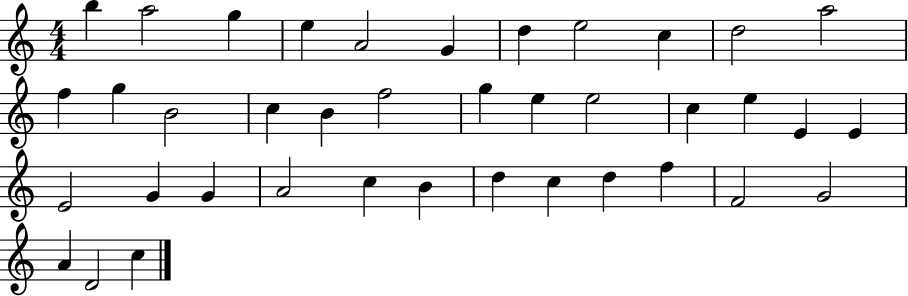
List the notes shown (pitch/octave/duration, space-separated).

B5/q A5/h G5/q E5/q A4/h G4/q D5/q E5/h C5/q D5/h A5/h F5/q G5/q B4/h C5/q B4/q F5/h G5/q E5/q E5/h C5/q E5/q E4/q E4/q E4/h G4/q G4/q A4/h C5/q B4/q D5/q C5/q D5/q F5/q F4/h G4/h A4/q D4/h C5/q